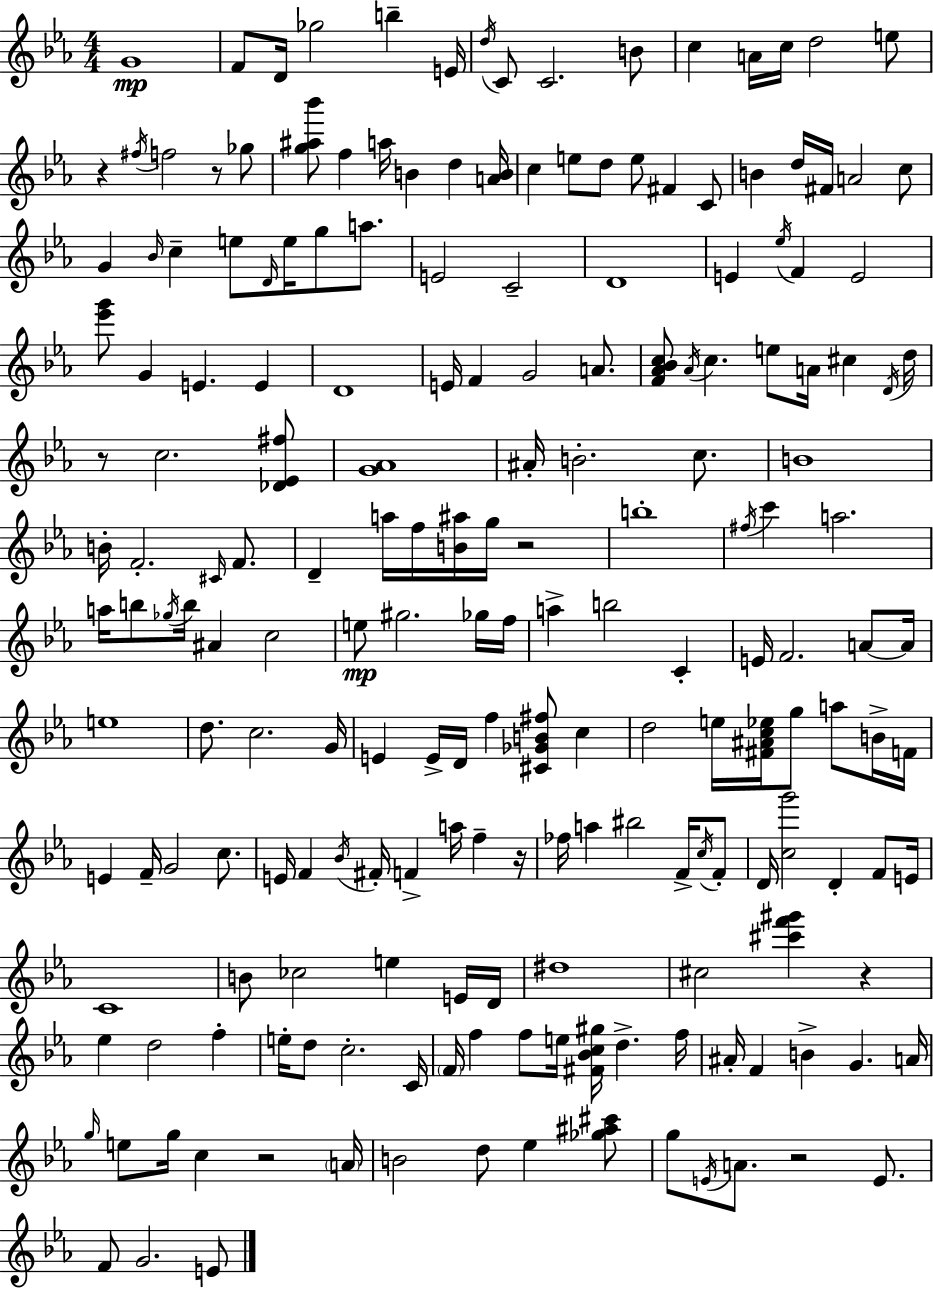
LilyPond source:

{
  \clef treble
  \numericTimeSignature
  \time 4/4
  \key ees \major
  g'1\mp | f'8 d'16 ges''2 b''4-- e'16 | \acciaccatura { d''16 } c'8 c'2. b'8 | c''4 a'16 c''16 d''2 e''8 | \break r4 \acciaccatura { fis''16 } f''2 r8 ges''8 | <g'' ais'' bes'''>8 f''4 a''16 b'4 d''4 <a' b'>16 | c''4 e''8 d''8 e''8 fis'4 c'8 | b'4 d''16 fis'16 a'2 c''8 | \break g'4 \grace { bes'16 } c''4-- e''8 \grace { d'16 } e''16 g''8 a''8. | e'2 c'2-- | d'1 | e'4 \acciaccatura { ees''16 } f'4 e'2 | \break <ees''' g'''>8 g'4 e'4. e'4 | d'1 | e'16 f'4 g'2 a'8. | <f' aes' bes' c''>8 \acciaccatura { aes'16 } c''4. e''8 a'16 cis''4 \acciaccatura { d'16 } d''16 | \break r8 c''2. <des' ees' fis''>8 | <g' aes'>1 | ais'16-. b'2.-. c''8. | b'1 | \break b'16-. f'2.-. \grace { cis'16 } f'8. | d'4-- a''16 f''16 <b' ais''>16 g''16 r2 | b''1-. | \acciaccatura { fis''16 } c'''4 a''2. | \break a''16 b''8 \acciaccatura { ges''16 } b''16 ais'4 c''2 | e''8\mp gis''2. ges''16 f''16 | a''4-> b''2 c'4-. | e'16 f'2. a'8~ a'16 | \break e''1 | d''8. c''2. g'16 | e'4 e'16-> d'16 f''4 <cis' ges' b' fis''>8 c''4 | d''2 e''16 <fis' ais' c'' ees''>16 g''8 a''8 b'16-> f'16 | \break e'4 f'16-- g'2 c''8. | e'16 f'4 \acciaccatura { bes'16 } fis'16-. f'4-> a''16 f''4-- r16 | fes''16 a''4 bis''2 f'16-> \acciaccatura { c''16 } f'8-. | d'16 <c'' g'''>2 d'4-. f'8 e'16 | \break c'1 | b'8 ces''2 e''4 e'16 d'16 | dis''1 | cis''2 <cis''' f''' gis'''>4 r4 | \break ees''4 d''2 f''4-. | e''16-. d''8 c''2.-. c'16 | \parenthesize f'16 f''4 f''8 e''16 <fis' bes' c'' gis''>16 d''4.-> f''16 | ais'16-. f'4 b'4-> g'4. a'16 | \break \grace { g''16 } e''8 g''16 c''4 r2 \parenthesize a'16 | b'2 d''8 ees''4 <ges'' ais'' cis'''>8 | g''8 \acciaccatura { e'16 } a'8. r2 e'8. | f'8 g'2. e'8 | \break \bar "|."
}